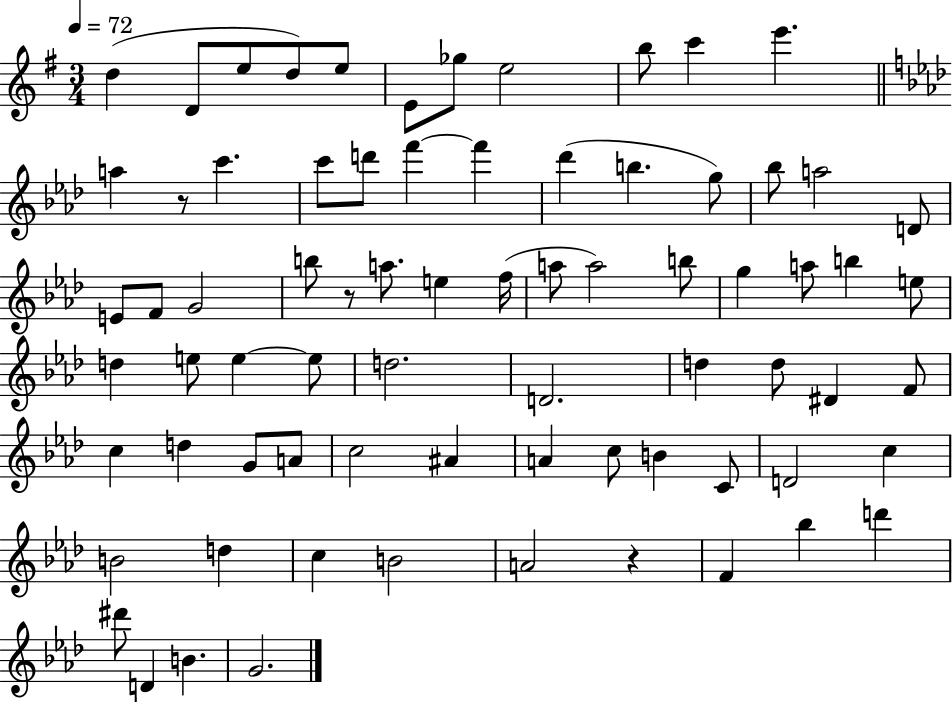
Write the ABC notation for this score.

X:1
T:
M:3/4
L:1/8
Q:1/4=72
K:G
(d2 D e d) e | E _g e4 | b c'2 e'3 ||
K:Ab
=a2 z c'3 | c' =d' f'2- f'2 | (d'2 =b3 g) | b =a4 =D |
=E F G4 | =b z =a3/2 =e2 (f/2 | =a =a4) =b | g2 =a =b2 =e |
=d2 =e =e2- =e | =d6 | =D6 | =d2 =d ^D2 F |
c2 =d2 G =A | c4 ^A2 | =A2 c =B2 C | =D4 c2 |
=B4 =d2 | c2 =B4 | =A4 z2 | F2 b2 =d'2 |
^d' =D2 =B3 | G6 |]